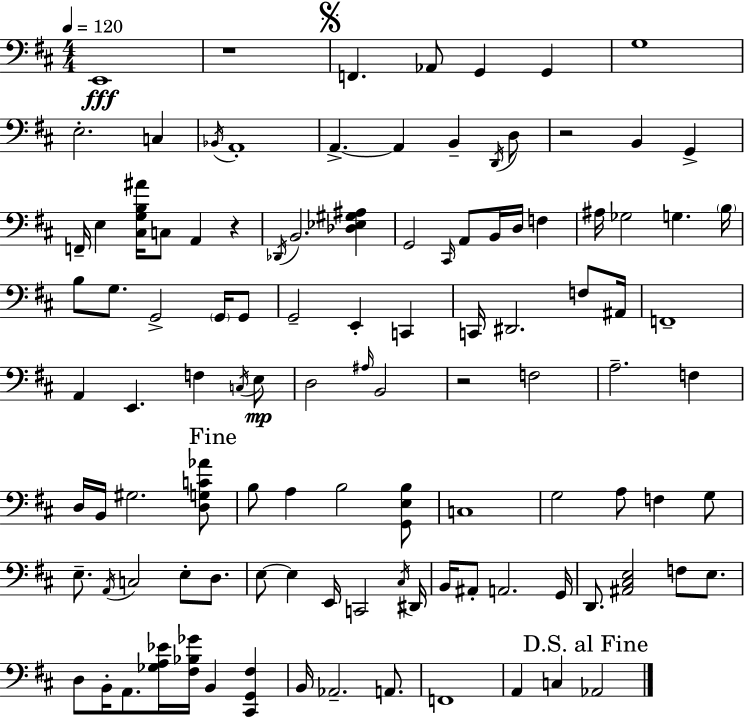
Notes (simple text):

E2/w R/w F2/q. Ab2/e G2/q G2/q G3/w E3/h. C3/q {Bb2/s} A2/w A2/q. A2/q B2/q {D2/s} D3/e R/h B2/q G2/q F2/s E3/q [C#3,G3,B3,A#4]/s C3/e A2/q R/q {Db2/s} B2/h. [Db3,Eb3,G#3,A#3]/q G2/h {C#2/s} A2/e B2/s D3/s F3/q A#3/s Gb3/h G3/q. B3/s B3/e G3/e. G2/h G2/s G2/e G2/h E2/q C2/q C2/s D#2/h. F3/e A#2/s F2/w A2/q E2/q. F3/q {C3/s} E3/e D3/h {A#3/s} B2/h R/h F3/h A3/h. F3/q D3/s B2/s G#3/h. [D3,G3,C4,Ab4]/e B3/e A3/q B3/h [G2,E3,B3]/e C3/w G3/h A3/e F3/q G3/e E3/e. {A2/s} C3/h E3/e D3/e. E3/e E3/q E2/s C2/h {C#3/s} D#2/s B2/s A#2/e A2/h. G2/s D2/e. [A#2,C#3,E3]/h F3/e E3/e. D3/e B2/s A2/e. [Gb3,A3,Eb4]/s [F#3,Bb3,Gb4]/s B2/q [C#2,G2,F#3]/q B2/s Ab2/h. A2/e. F2/w A2/q C3/q Ab2/h